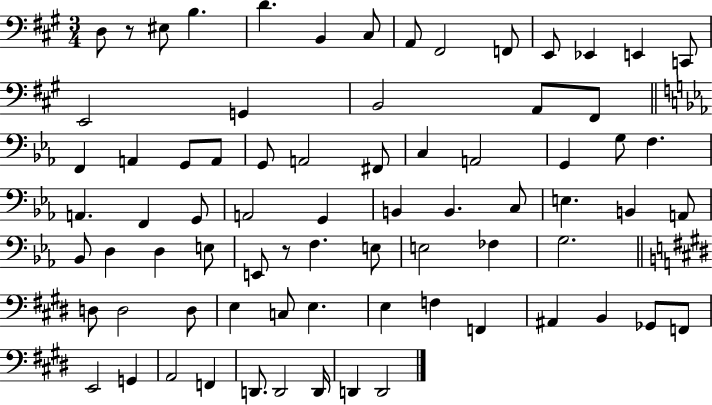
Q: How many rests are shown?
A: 2